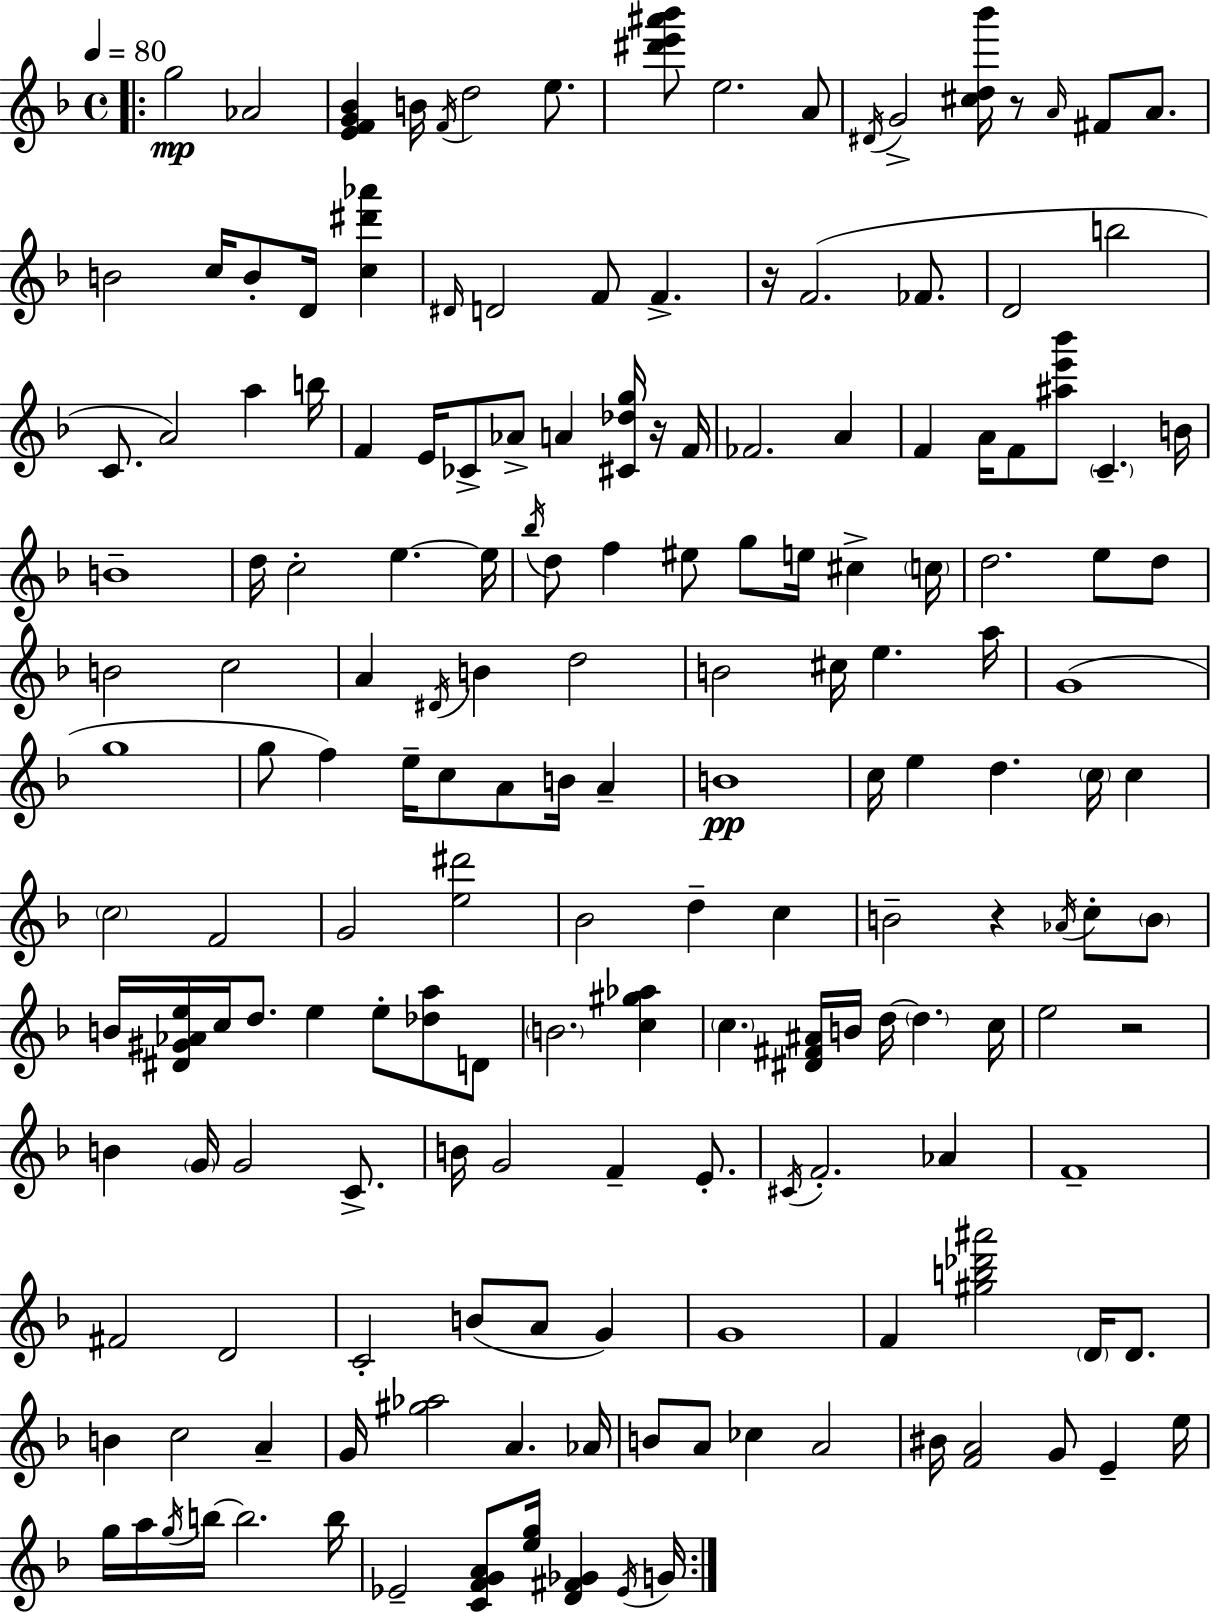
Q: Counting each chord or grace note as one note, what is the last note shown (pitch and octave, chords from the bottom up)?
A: G4